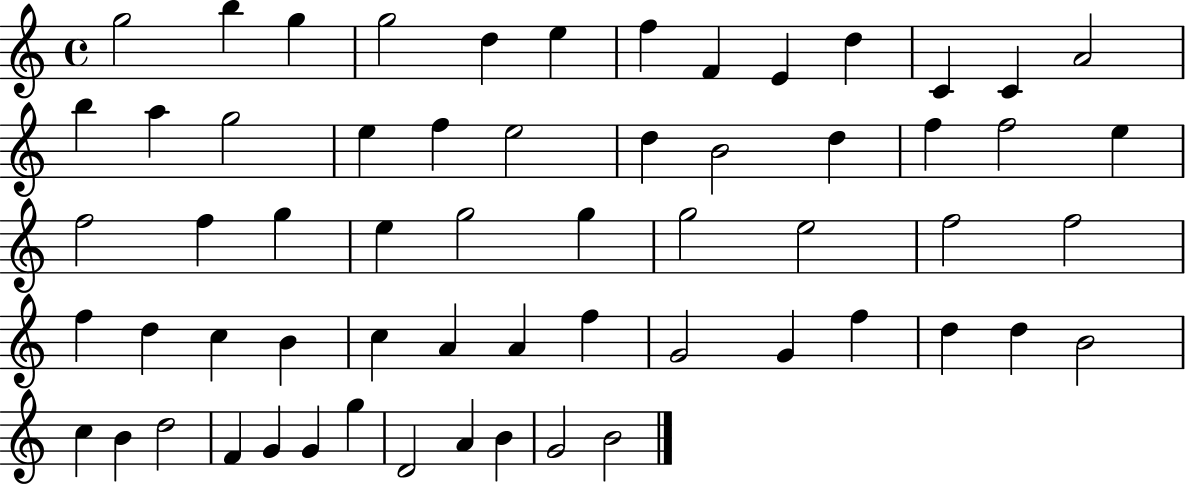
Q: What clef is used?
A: treble